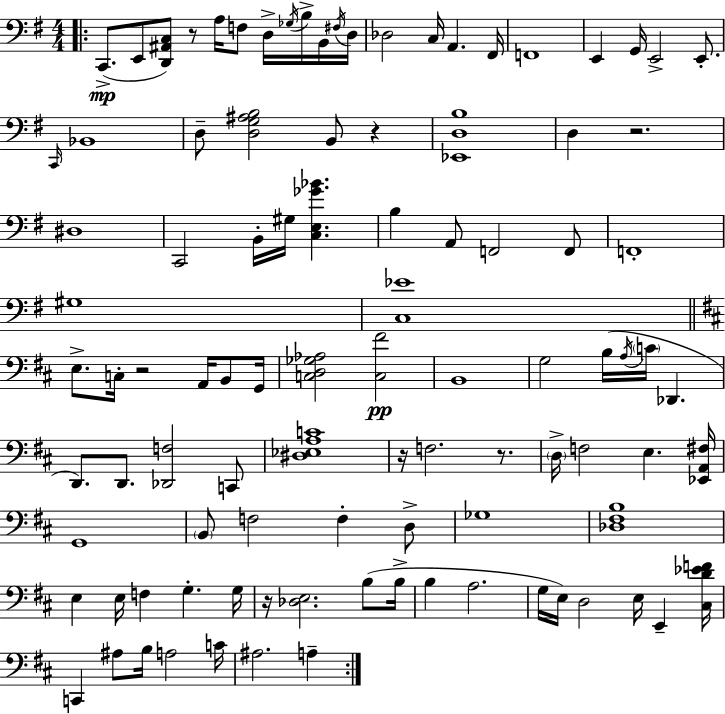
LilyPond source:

{
  \clef bass
  \numericTimeSignature
  \time 4/4
  \key g \major
  \repeat volta 2 { \bar ".|:" c,8.->(\mp e,8 <d, ais, c>8) r8 a16 f8 d16-> \acciaccatura { ges16 } b16-> b,16 \acciaccatura { fis16 } d16 | des2 c16 a,4. fis,16 | f,1 | e,4 g,16 e,2-> e,8.-. | \break \grace { c,16 } bes,1 | d8-- <d g ais b>2 b,8 r4 | <ees, d b>1 | d4 r2. | \break dis1 | c,2 b,16-. gis16 <c e ges' bes'>4. | b4 a,8 f,2 f,8 | f,1-. | \break gis1 | <c ees'>1 | \bar "||" \break \key d \major e8.-> c16-. r2 a,16 b,8 g,16 | <c d ges aes>2 <c fis'>2\pp | b,1 | g2 b16( \acciaccatura { a16 } \parenthesize c'16 des,4. | \break d,8.) d,8. <des, f>2 c,8 | <dis ees a c'>1 | r16 f2. r8. | \parenthesize d16-> f2 e4. <ees, a, fis>16 | \break g,1 | \parenthesize b,8 f2 f4-. d8-> | ges1 | <des fis b>1 | \break e4 e16 f4 g4.-. g16 | r16 <des e>2. b8( b16-> | b4 a2. | g16 e16) d2 e16 e,4-- <cis d' ees' f'>16 | \break c,4 ais8 b16 a2 c'16 | ais2. a4-- | }
}